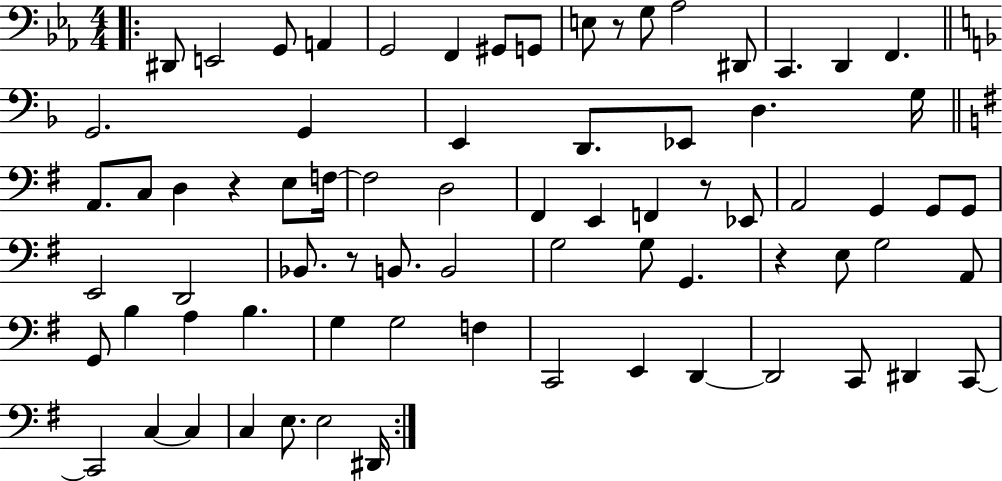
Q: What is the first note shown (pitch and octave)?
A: D#2